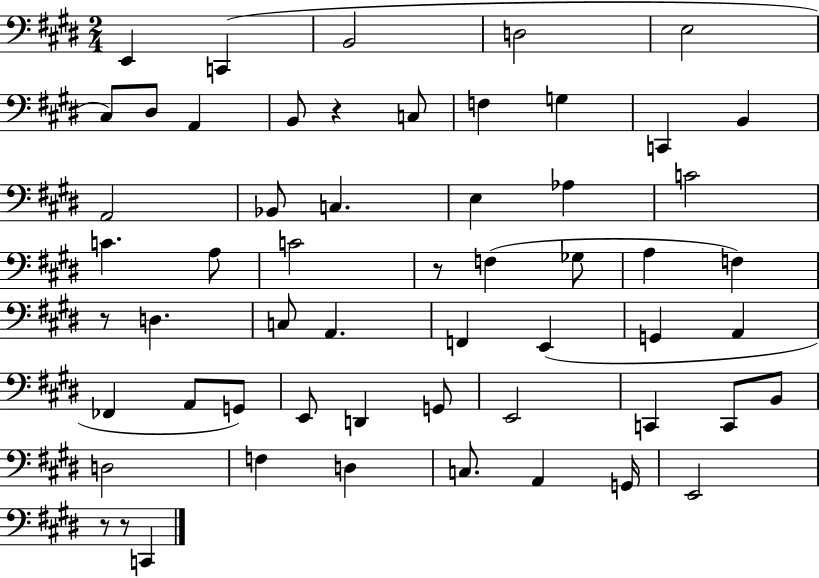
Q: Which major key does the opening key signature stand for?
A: E major